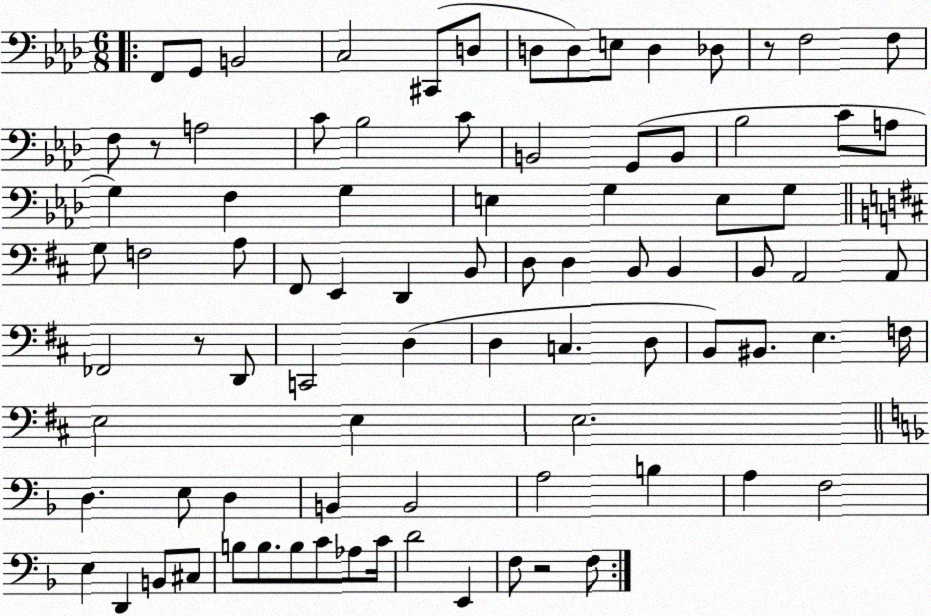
X:1
T:
M:6/8
L:1/8
K:Ab clef=bass
|: F,, G,, =B,,4 | C,4 (^C,, =D, | =D, =D,) =E, =D,2 _D, | z F,4 F, |
F, z =A,4 | C B,4 C | =B,,4 (G,, =B,, | B,4 C =A, |
G,2) F,2 G,2 | =E,2 G,2 =E, G, ||
K:D clef=bass
G, =F,4 A, | F,, E,,2 D,,2 B,, | D, D,2 B,, B,,2 | B,, A,,4 A,, |
_F,,4 z D,, | =C,,4 (D,2 | D,2 =C,3 D, | B,,) ^B,,3/2 E,3 =F,/2 |
E,4 E,2 | E,6 ||
K:Dm clef=bass
D,3 E, D,2 | =B,,2 =B,,4 | A,4 =B,2 | A,2 F,4 |
E,2 D,,2 =B,, ^C, | =B, =B,3/2 =B, C _A, C/2 | D4 E,,2 | F, z4 F, :|